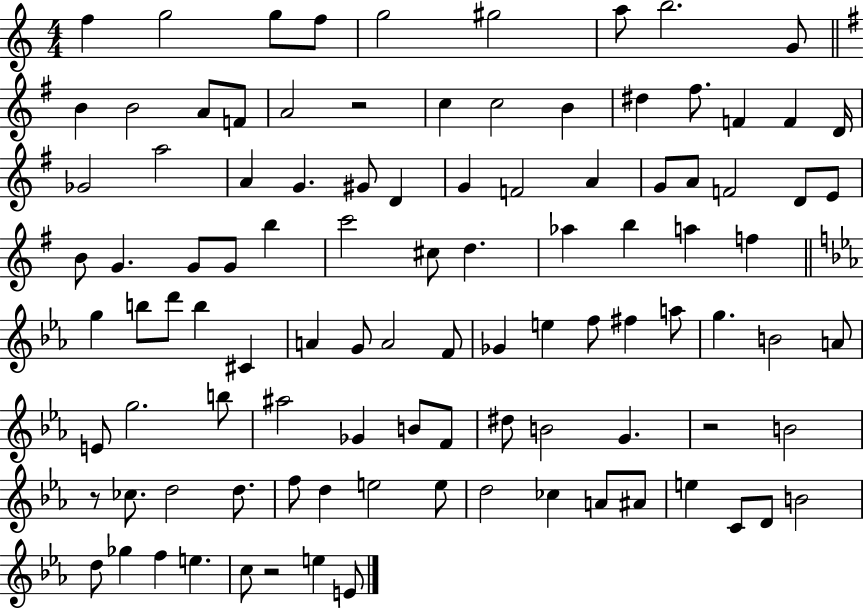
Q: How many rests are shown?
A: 4